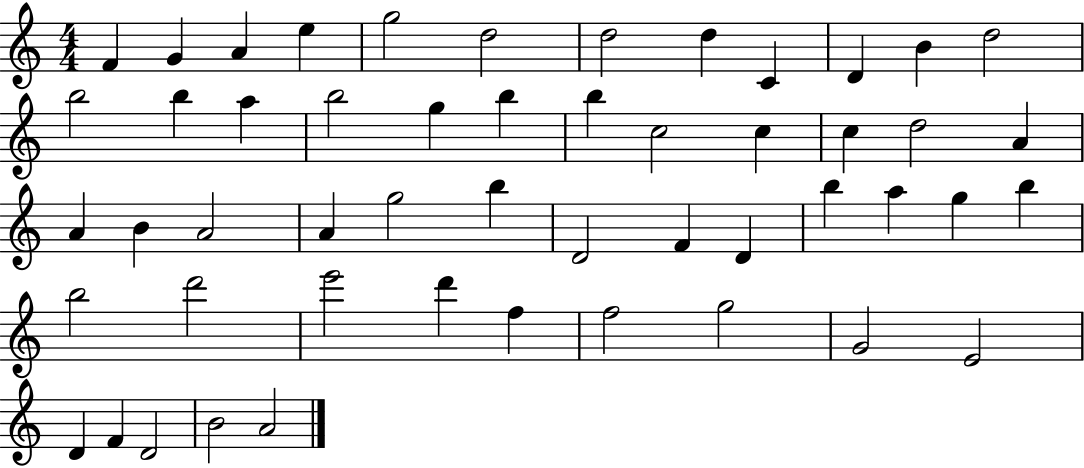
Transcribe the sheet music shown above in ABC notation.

X:1
T:
M:4/4
L:1/8
K:C
F2 G2 A2 e2 | g4 d4 | d4 d2 C2 | D2 B2 d4 |
b4 b2 a2 | b4 g2 b2 | b2 c4 c2 | c2 d4 A2 |
A2 B2 A4 | A2 g4 b2 | D4 F2 D2 | b2 a2 g2 b2 |
b4 d'4 | e'4 d'2 f2 | f4 g4 | G4 E4 |
D2 F2 D4 | B4 A4 |]